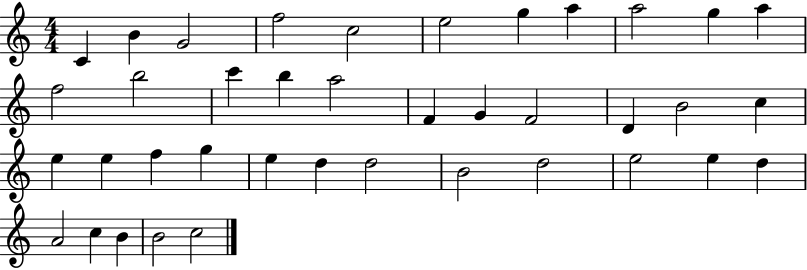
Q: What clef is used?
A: treble